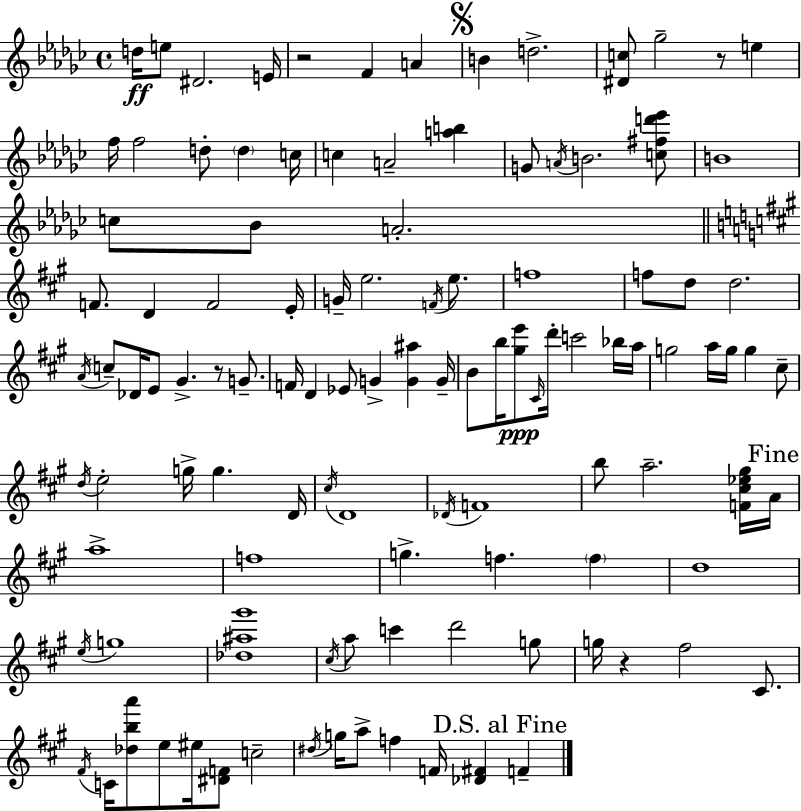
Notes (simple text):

D5/s E5/e D#4/h. E4/s R/h F4/q A4/q B4/q D5/h. [D#4,C5]/e Gb5/h R/e E5/q F5/s F5/h D5/e D5/q C5/s C5/q A4/h [A5,B5]/q G4/e {A4/s} B4/h. [C5,F#5,D6,Eb6]/e B4/w C5/e Bb4/e A4/h. F4/e. D4/q F4/h E4/s G4/s E5/h. {F4/s} E5/e. F5/w F5/e D5/e D5/h. {A4/s} C5/e Db4/s E4/e G#4/q. R/e G4/e. F4/s D4/q Eb4/e G4/q [G4,A#5]/q G4/s B4/e B5/s [G#5,E6]/e {C#4/s} D6/s C6/h Bb5/s A5/s G5/h A5/s G5/s G5/q C#5/e {D5/s} E5/h G5/s G5/q. D4/s {C#5/s} D4/w {Db4/s} F4/w B5/e A5/h. [F4,C#5,Eb5,G#5]/s A4/s A5/w F5/w G5/q. F5/q. F5/q D5/w {E5/s} G5/w [Db5,A#5,G#6]/w {C#5/s} A5/e C6/q D6/h G5/e G5/s R/q F#5/h C#4/e. {F#4/s} C4/s [Db5,B5,A6]/e E5/e E#5/s [D#4,F4]/e C5/h {D#5/s} G5/s A5/e F5/q F4/s [Db4,F#4]/q F4/q